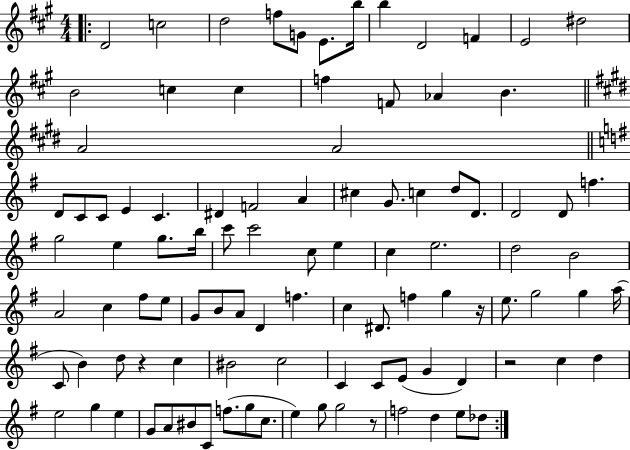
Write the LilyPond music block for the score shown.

{
  \clef treble
  \numericTimeSignature
  \time 4/4
  \key a \major
  \repeat volta 2 { \bar ".|:" d'2 c''2 | d''2 f''8 g'8 e'8. b''16 | b''4 d'2 f'4 | e'2 dis''2 | \break b'2 c''4 c''4 | f''4 f'8 aes'4 b'4. | \bar "||" \break \key e \major a'2 a'2 | \bar "||" \break \key e \minor d'8 c'8 c'8 e'4 c'4. | dis'4 f'2 a'4 | cis''4 g'8. c''4 d''8 d'8. | d'2 d'8 f''4. | \break g''2 e''4 g''8. b''16 | c'''8 c'''2 c''8 e''4 | c''4 e''2. | d''2 b'2 | \break a'2 c''4 fis''8 e''8 | g'8 b'8 a'8 d'4 f''4. | c''4 dis'8. f''4 g''4 r16 | e''8. g''2 g''4 a''16( | \break c'8 b'4) d''8 r4 c''4 | bis'2 c''2 | c'4 c'8 e'8( g'4 d'4) | r2 c''4 d''4 | \break e''2 g''4 e''4 | g'8 a'8 bis'8 c'8 f''8.( g''8 c''8. | e''4) g''8 g''2 r8 | f''2 d''4 e''8 des''8 | \break }
}